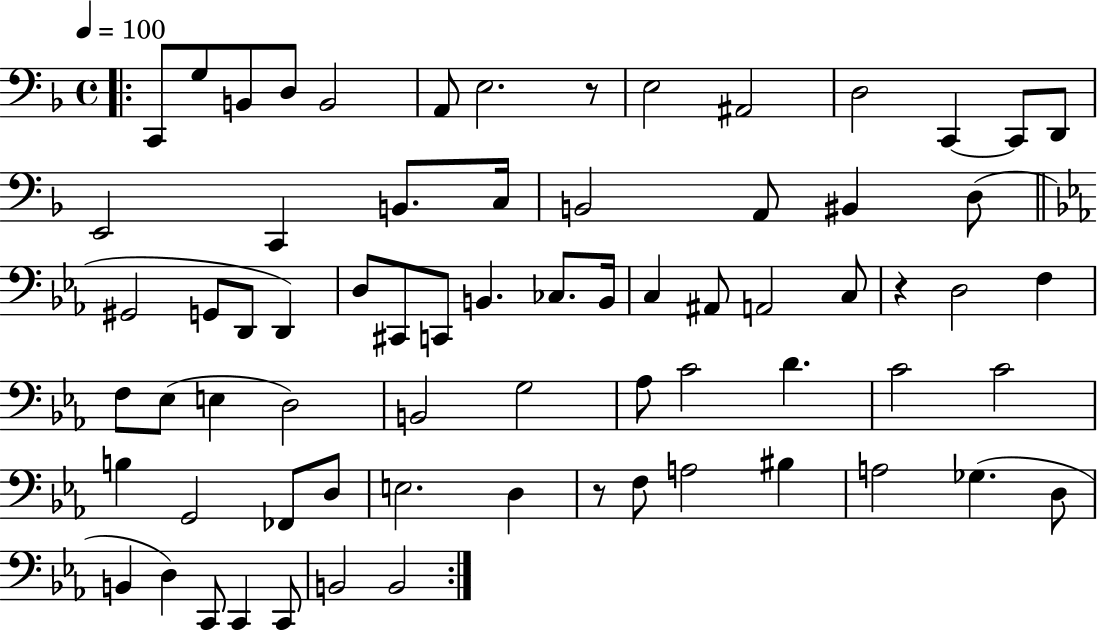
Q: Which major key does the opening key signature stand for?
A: F major